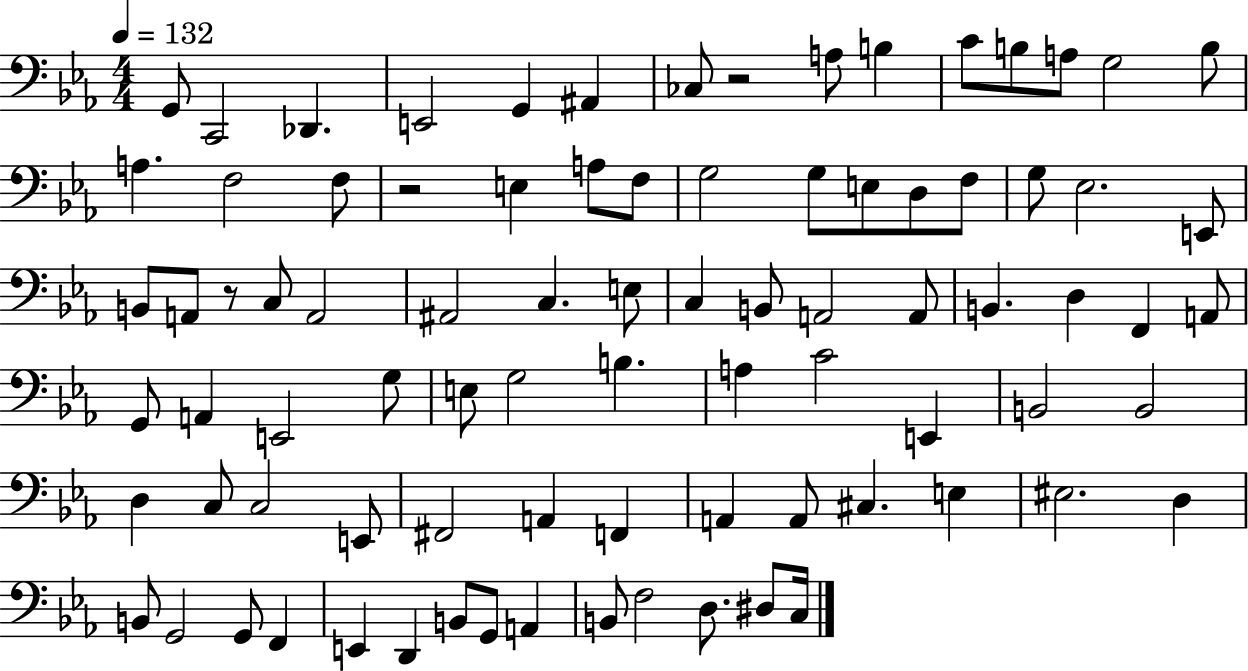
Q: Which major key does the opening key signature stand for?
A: Eb major